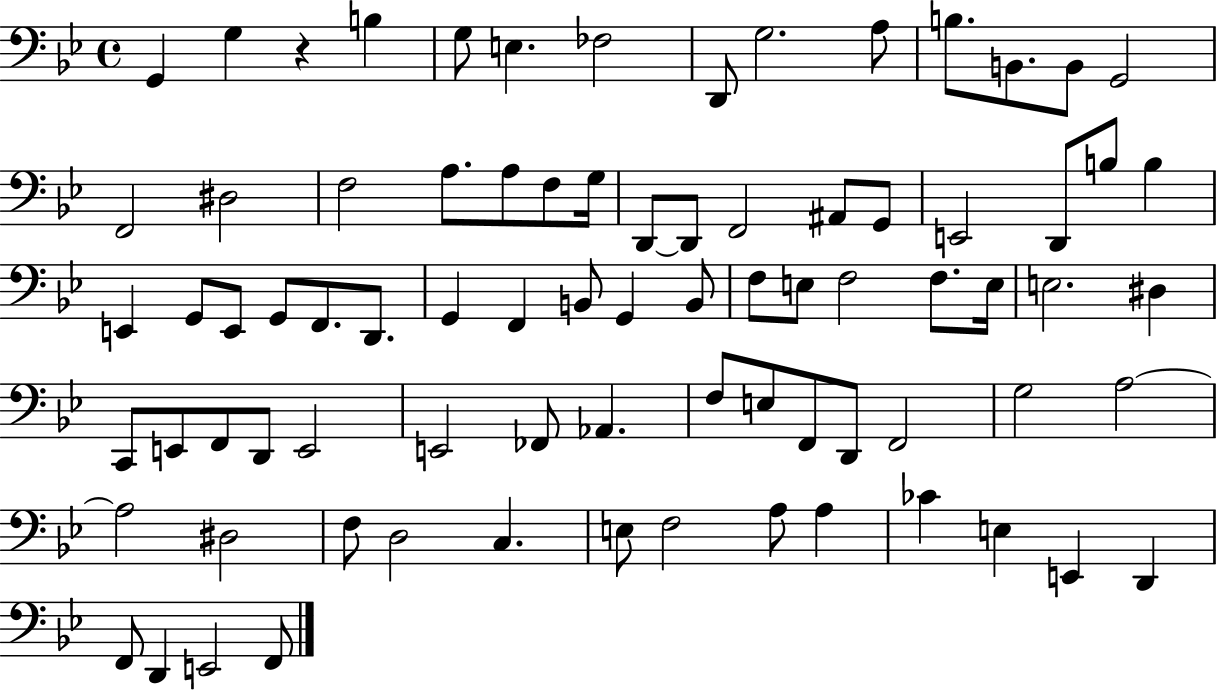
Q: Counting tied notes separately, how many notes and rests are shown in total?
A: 80